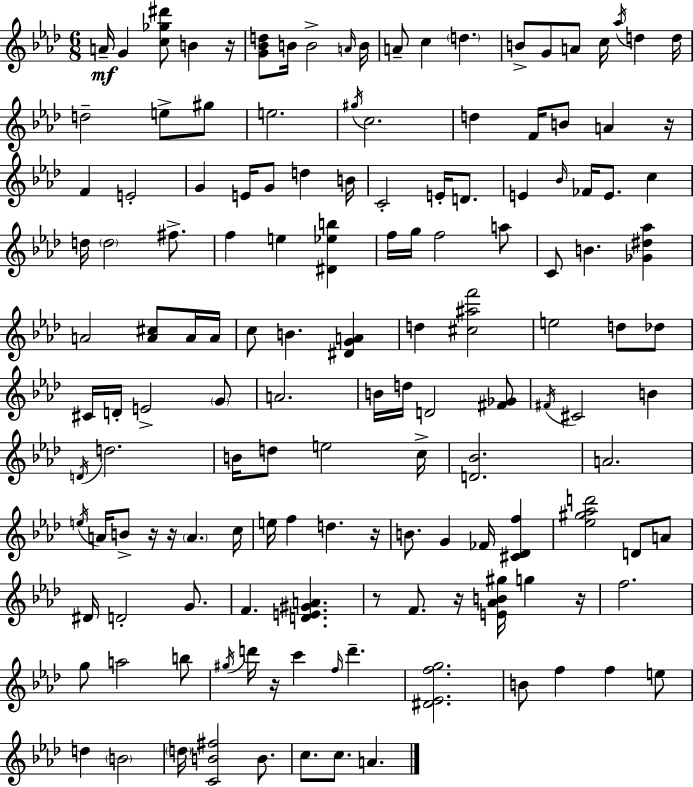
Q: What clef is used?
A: treble